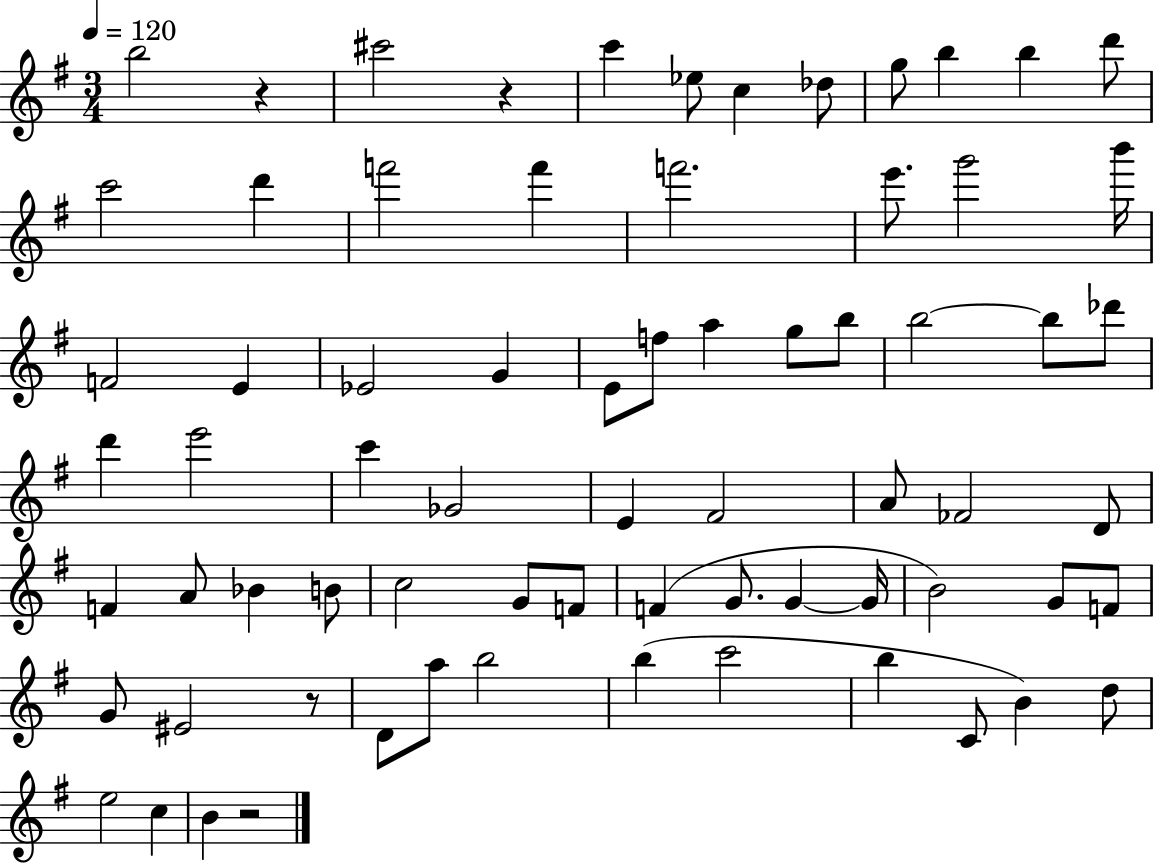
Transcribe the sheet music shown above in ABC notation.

X:1
T:
M:3/4
L:1/8
Q:1/4=120
K:G
b4 z2 | ^c'4 z2 | c'2 _e c2 _d | g b2 b2 d' |
c'4 d'2 | =f'4 =f'2 | =f'6 | e'3/2 g'4 b'/2 |
=F4 E2 | _E4 G2 | E =f a2 g b | b4- b _d' |
d'2 e'4 | c'2 _G4 | E2 F4 | A _F4 D |
=F2 A _B2 =B | c4 G =F | (=F2 G3/2 G2- G/2 | B4) G =F |
G ^E4 z | D a b4 | (b2 c'4 | b2 C B2) d |
e4 c2 | B2 z4 |]